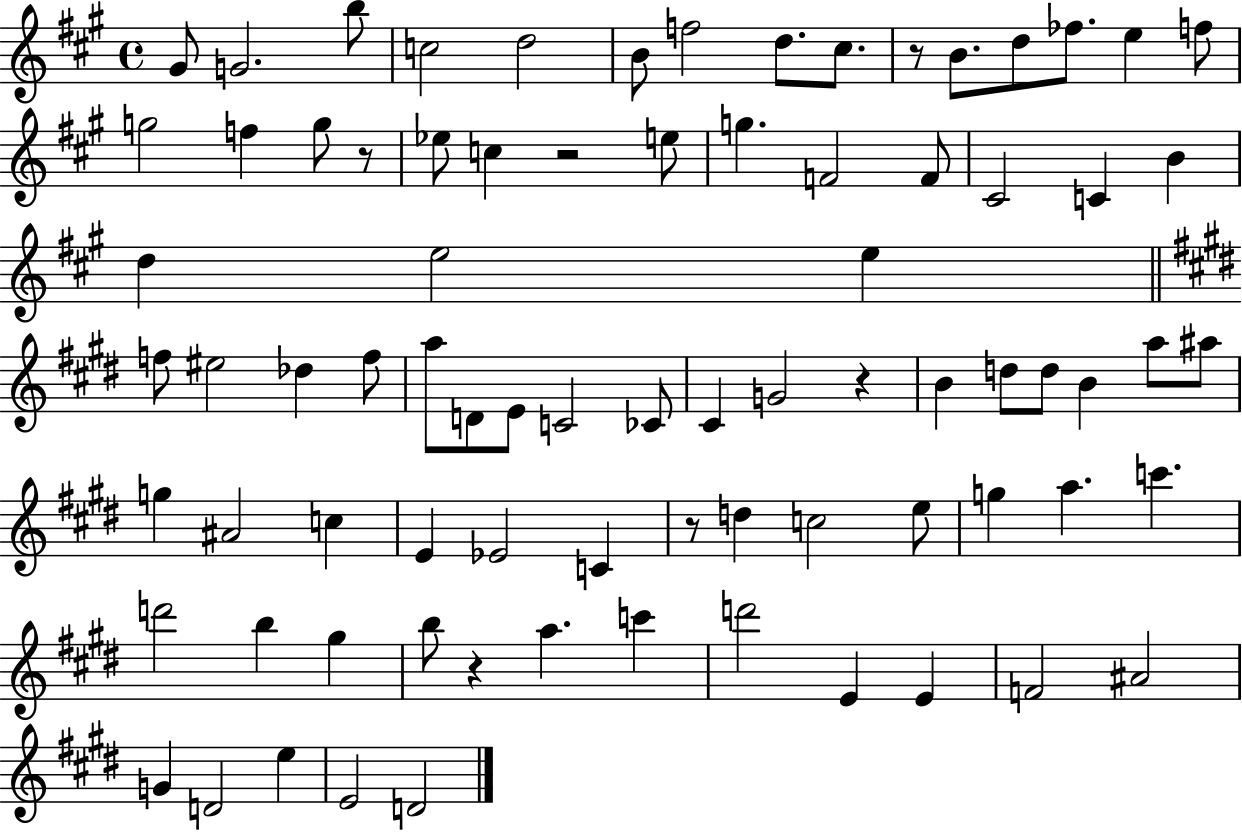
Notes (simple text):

G#4/e G4/h. B5/e C5/h D5/h B4/e F5/h D5/e. C#5/e. R/e B4/e. D5/e Fb5/e. E5/q F5/e G5/h F5/q G5/e R/e Eb5/e C5/q R/h E5/e G5/q. F4/h F4/e C#4/h C4/q B4/q D5/q E5/h E5/q F5/e E#5/h Db5/q F5/e A5/e D4/e E4/e C4/h Cb4/e C#4/q G4/h R/q B4/q D5/e D5/e B4/q A5/e A#5/e G5/q A#4/h C5/q E4/q Eb4/h C4/q R/e D5/q C5/h E5/e G5/q A5/q. C6/q. D6/h B5/q G#5/q B5/e R/q A5/q. C6/q D6/h E4/q E4/q F4/h A#4/h G4/q D4/h E5/q E4/h D4/h